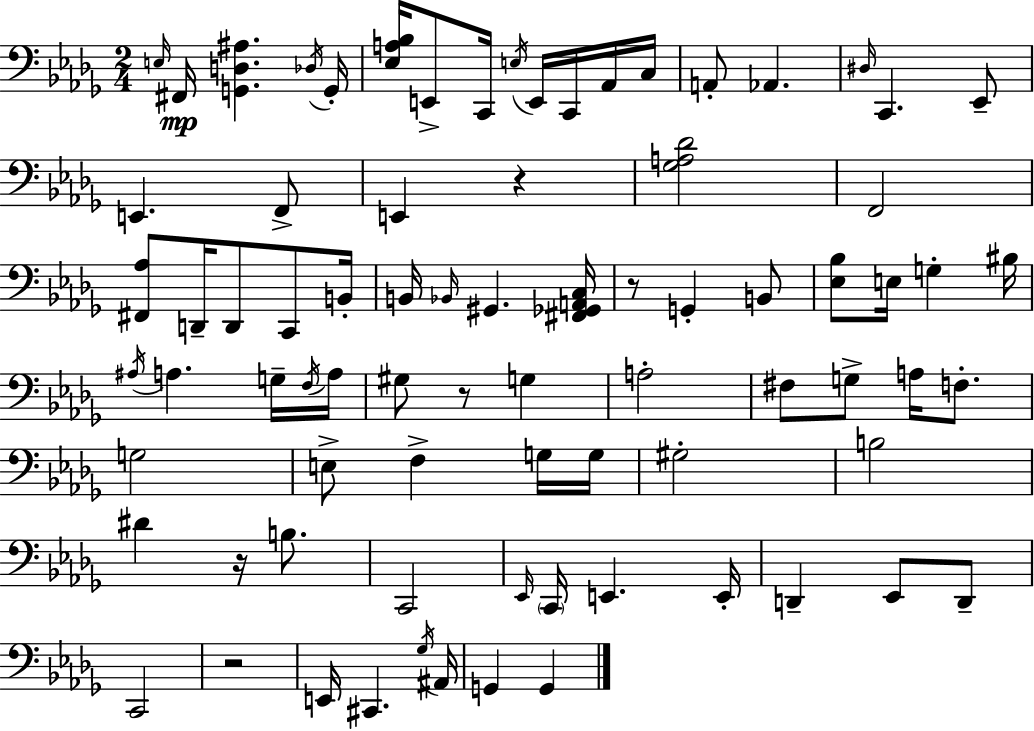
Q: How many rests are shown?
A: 5